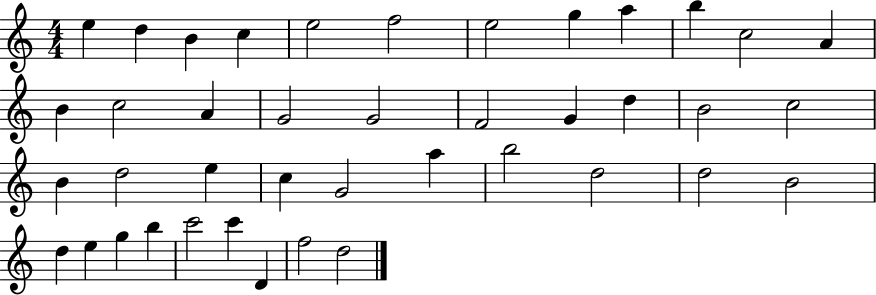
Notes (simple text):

E5/q D5/q B4/q C5/q E5/h F5/h E5/h G5/q A5/q B5/q C5/h A4/q B4/q C5/h A4/q G4/h G4/h F4/h G4/q D5/q B4/h C5/h B4/q D5/h E5/q C5/q G4/h A5/q B5/h D5/h D5/h B4/h D5/q E5/q G5/q B5/q C6/h C6/q D4/q F5/h D5/h